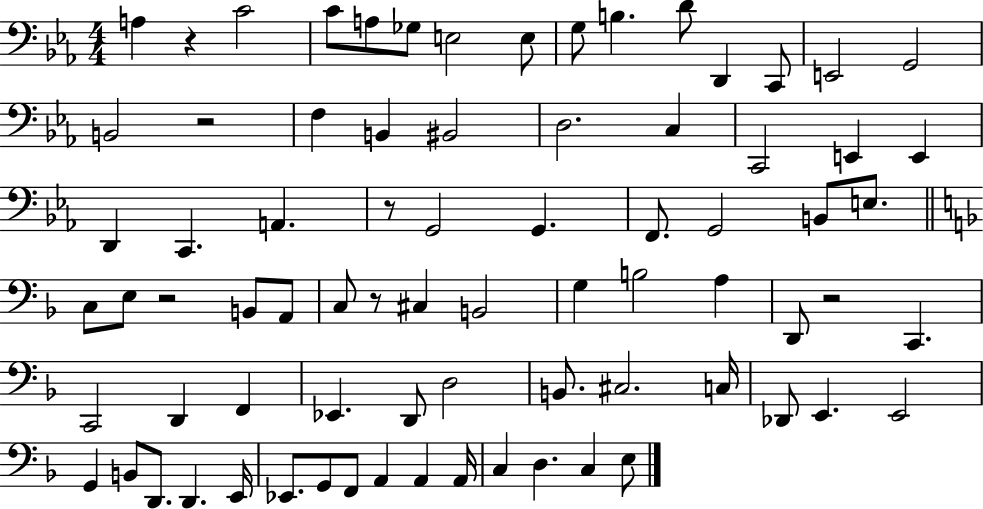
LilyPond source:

{
  \clef bass
  \numericTimeSignature
  \time 4/4
  \key ees \major
  a4 r4 c'2 | c'8 a8 ges8 e2 e8 | g8 b4. d'8 d,4 c,8 | e,2 g,2 | \break b,2 r2 | f4 b,4 bis,2 | d2. c4 | c,2 e,4 e,4 | \break d,4 c,4. a,4. | r8 g,2 g,4. | f,8. g,2 b,8 e8. | \bar "||" \break \key d \minor c8 e8 r2 b,8 a,8 | c8 r8 cis4 b,2 | g4 b2 a4 | d,8 r2 c,4. | \break c,2 d,4 f,4 | ees,4. d,8 d2 | b,8. cis2. c16 | des,8 e,4. e,2 | \break g,4 b,8 d,8. d,4. e,16 | ees,8. g,8 f,8 a,4 a,4 a,16 | c4 d4. c4 e8 | \bar "|."
}